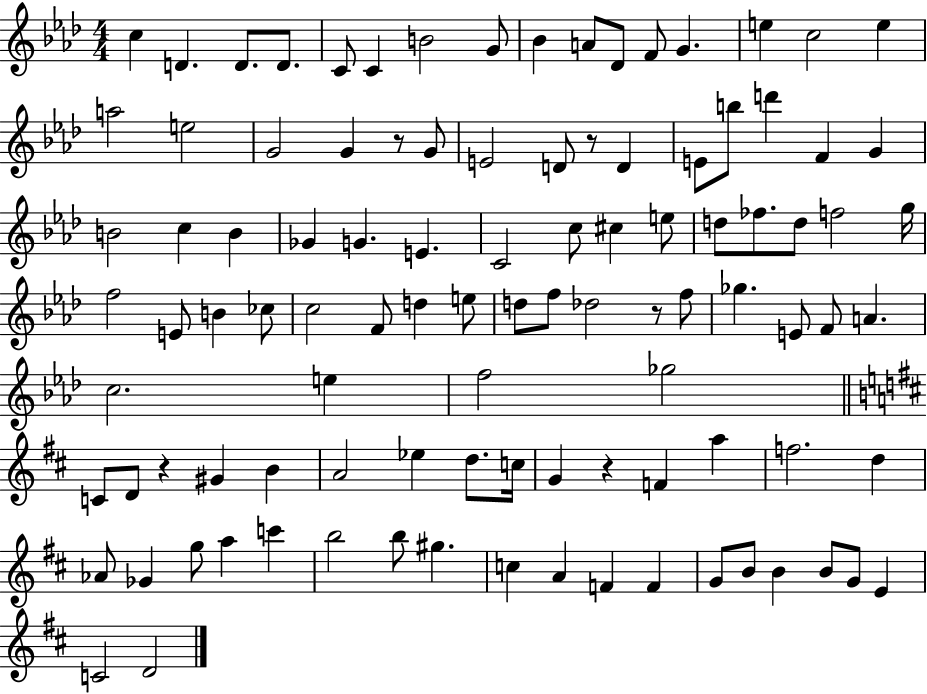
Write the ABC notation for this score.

X:1
T:
M:4/4
L:1/8
K:Ab
c2 =D3 =D3/2 =D3/2 | C C2 =B4 G | B2 =A D F G3 | =e2 c4 =e2 |
=a4 =e4 | G4 G2 z G | =E4 =D z =D2 | =E =b =d'2 F2 G2 |
=B4 c2 =B2 | _G2 =G3 =E3 | C4 c ^c2 =e | =d _f3/2 =d =f4 g/2 |
f4 =E =B2 _c | c4 F =d2 =e | =d f _d4 z f | _g3 =E F =A3 |
c6 =e2 | f4 _g4 ||
K:D
=C D z2 ^G2 B2 | A4 _e2 d3/2 =c/2 | G2 z2 =F2 a2 | =f6 d2 |
_A _G2 =g =a2 =c'2 | b4 b ^g3 | =c2 A2 =F2 =F2 | G B B2 B G E2 |
=C4 D4 |]